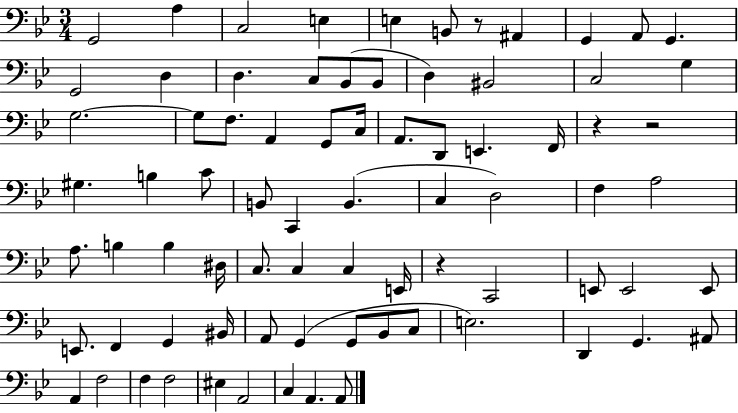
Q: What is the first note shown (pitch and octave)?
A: G2